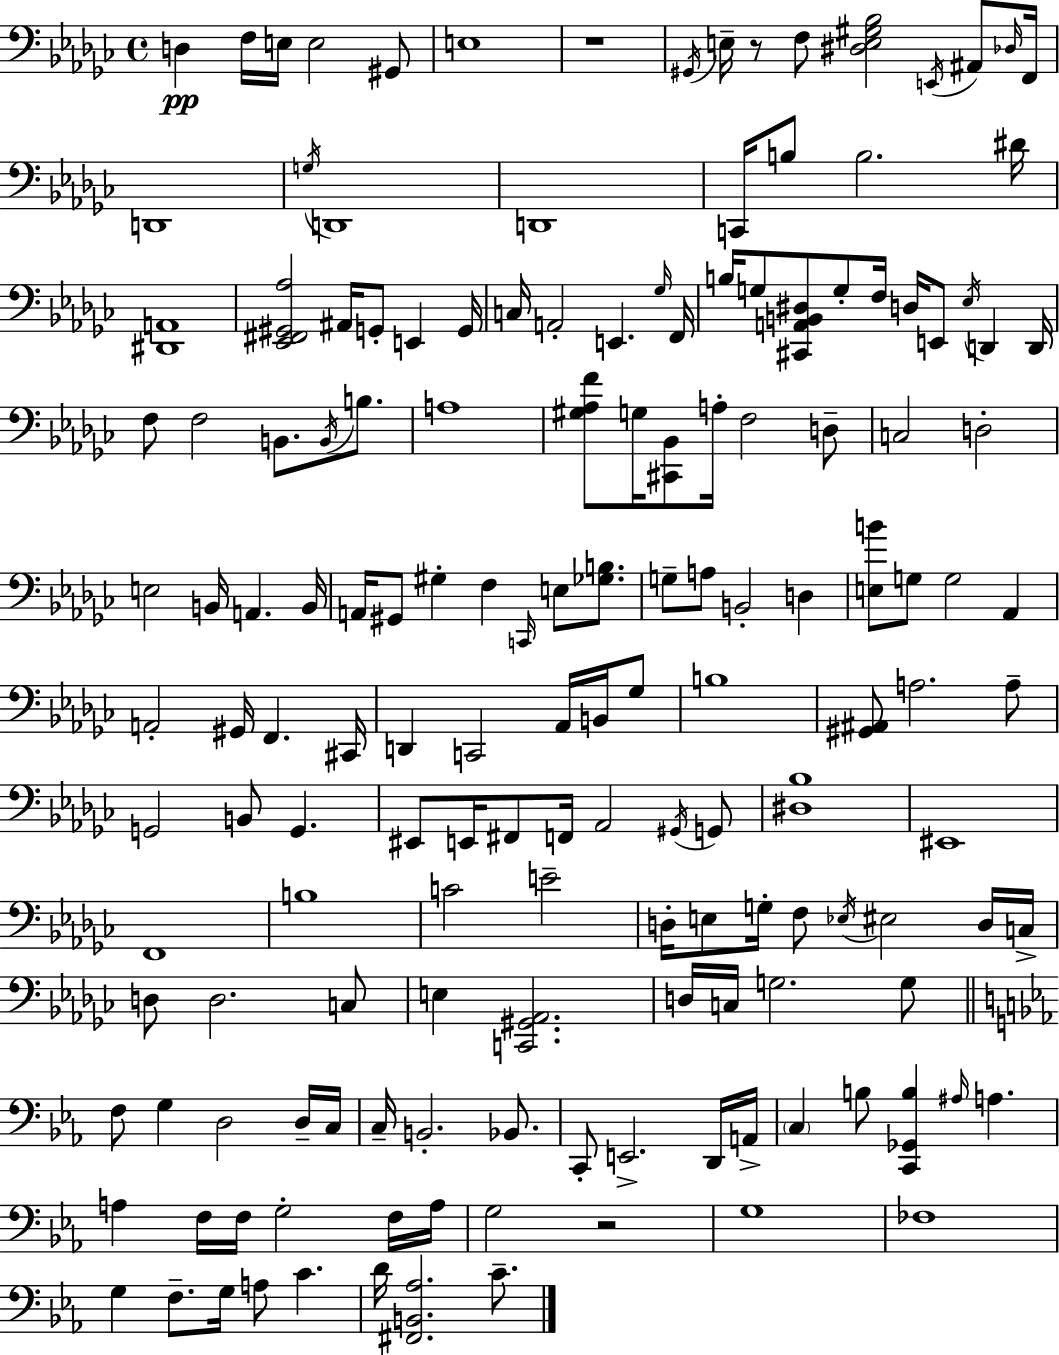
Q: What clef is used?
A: bass